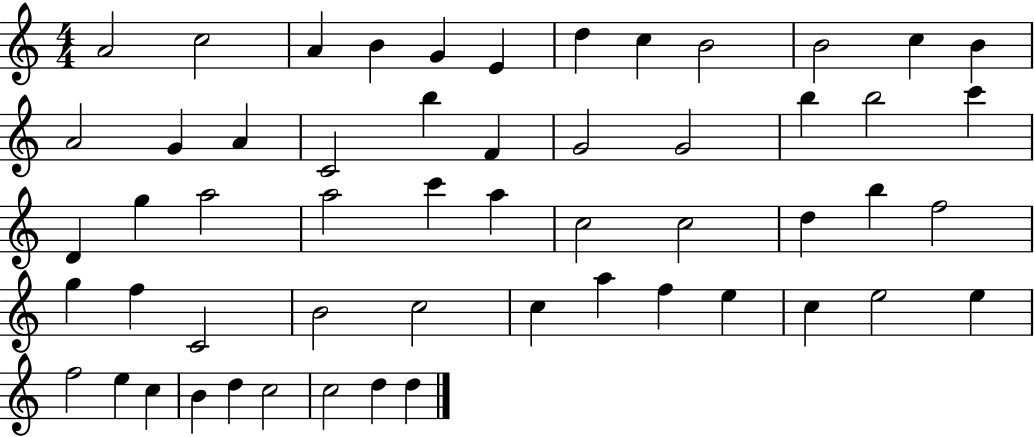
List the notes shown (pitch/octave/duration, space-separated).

A4/h C5/h A4/q B4/q G4/q E4/q D5/q C5/q B4/h B4/h C5/q B4/q A4/h G4/q A4/q C4/h B5/q F4/q G4/h G4/h B5/q B5/h C6/q D4/q G5/q A5/h A5/h C6/q A5/q C5/h C5/h D5/q B5/q F5/h G5/q F5/q C4/h B4/h C5/h C5/q A5/q F5/q E5/q C5/q E5/h E5/q F5/h E5/q C5/q B4/q D5/q C5/h C5/h D5/q D5/q